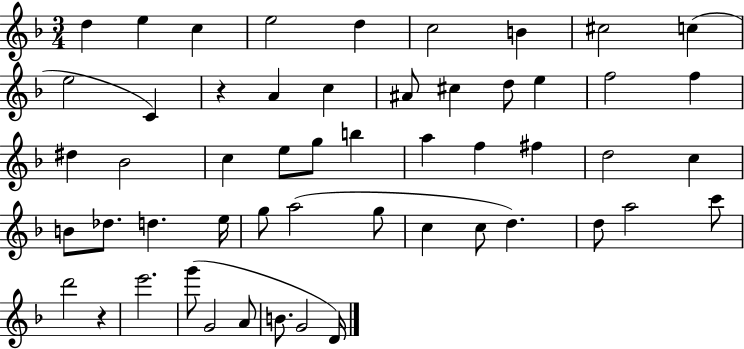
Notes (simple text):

D5/q E5/q C5/q E5/h D5/q C5/h B4/q C#5/h C5/q E5/h C4/q R/q A4/q C5/q A#4/e C#5/q D5/e E5/q F5/h F5/q D#5/q Bb4/h C5/q E5/e G5/e B5/q A5/q F5/q F#5/q D5/h C5/q B4/e Db5/e. D5/q. E5/s G5/e A5/h G5/e C5/q C5/e D5/q. D5/e A5/h C6/e D6/h R/q E6/h. G6/e G4/h A4/e B4/e. G4/h D4/s